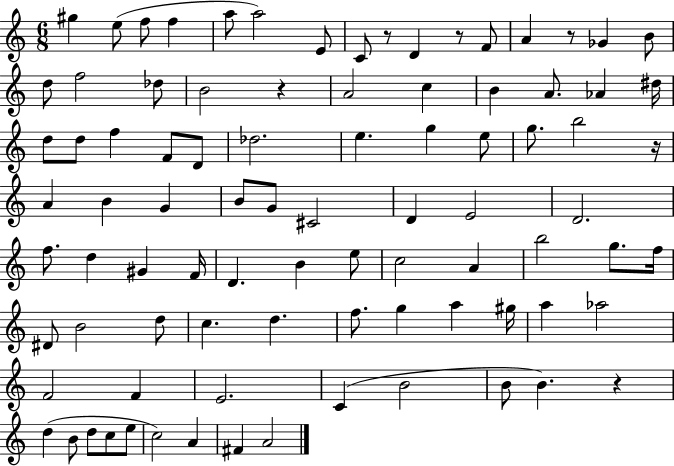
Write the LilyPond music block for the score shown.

{
  \clef treble
  \numericTimeSignature
  \time 6/8
  \key c \major
  gis''4 e''8( f''8 f''4 | a''8 a''2) e'8 | c'8 r8 d'4 r8 f'8 | a'4 r8 ges'4 b'8 | \break d''8 f''2 des''8 | b'2 r4 | a'2 c''4 | b'4 a'8. aes'4 dis''16 | \break d''8 d''8 f''4 f'8 d'8 | des''2. | e''4. g''4 e''8 | g''8. b''2 r16 | \break a'4 b'4 g'4 | b'8 g'8 cis'2 | d'4 e'2 | d'2. | \break f''8. d''4 gis'4 f'16 | d'4. b'4 e''8 | c''2 a'4 | b''2 g''8. f''16 | \break dis'8 b'2 d''8 | c''4. d''4. | f''8. g''4 a''4 gis''16 | a''4 aes''2 | \break f'2 f'4 | e'2. | c'4( b'2 | b'8 b'4.) r4 | \break d''4( b'8 d''8 c''8 e''8 | c''2) a'4 | fis'4 a'2 | \bar "|."
}